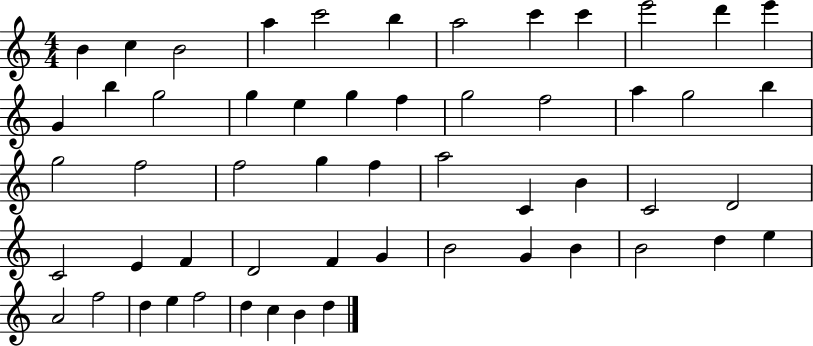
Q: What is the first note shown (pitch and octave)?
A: B4